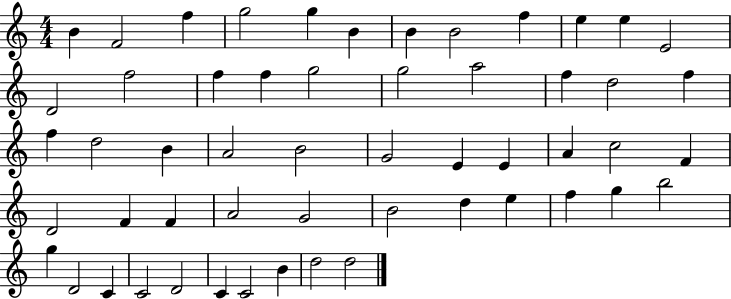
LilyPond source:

{
  \clef treble
  \numericTimeSignature
  \time 4/4
  \key c \major
  b'4 f'2 f''4 | g''2 g''4 b'4 | b'4 b'2 f''4 | e''4 e''4 e'2 | \break d'2 f''2 | f''4 f''4 g''2 | g''2 a''2 | f''4 d''2 f''4 | \break f''4 d''2 b'4 | a'2 b'2 | g'2 e'4 e'4 | a'4 c''2 f'4 | \break d'2 f'4 f'4 | a'2 g'2 | b'2 d''4 e''4 | f''4 g''4 b''2 | \break g''4 d'2 c'4 | c'2 d'2 | c'4 c'2 b'4 | d''2 d''2 | \break \bar "|."
}